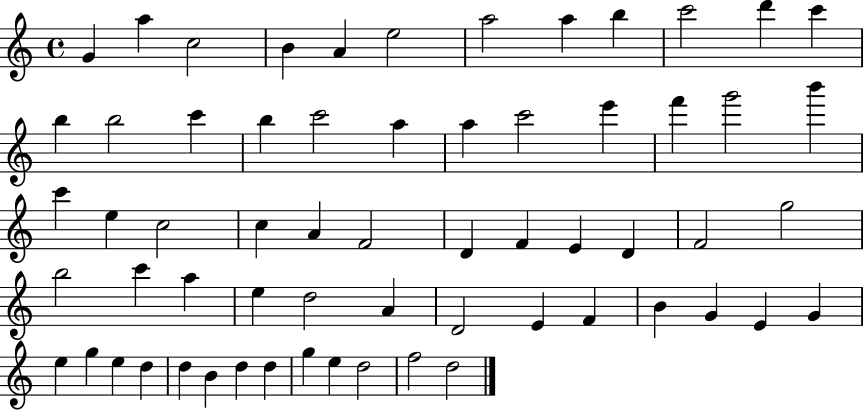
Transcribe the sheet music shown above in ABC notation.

X:1
T:
M:C
L:1/8
K:C
G2 a2 c4 | B2 A2 e4 | a4 a2 b2 | c'4 d'2 c'2 |
b2 b4 c'2 | b2 c'4 a2 | a2 c'4 e'2 | f'2 g'4 b'2 |
c'2 e2 c4 | c2 A2 F4 | D2 F2 E2 D2 | F4 g4 |
b4 c'2 a2 | e2 d4 A2 | D4 E2 F2 | B2 G2 E2 G2 |
e2 g2 e2 d2 | d2 B2 d2 d2 | g2 e2 d4 | f4 d4 |]